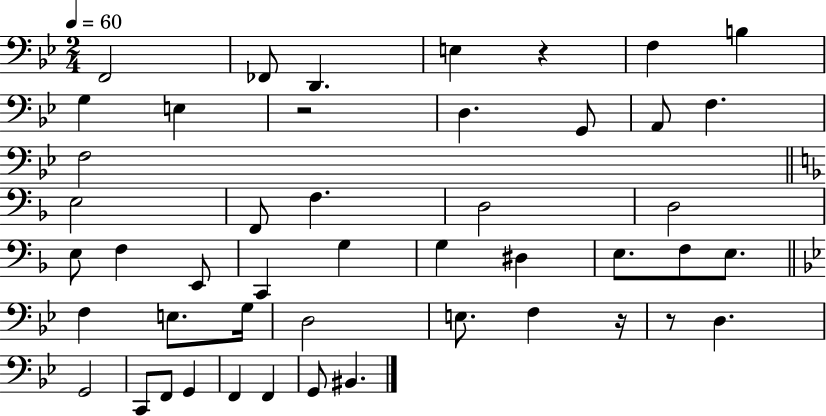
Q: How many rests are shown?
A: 4